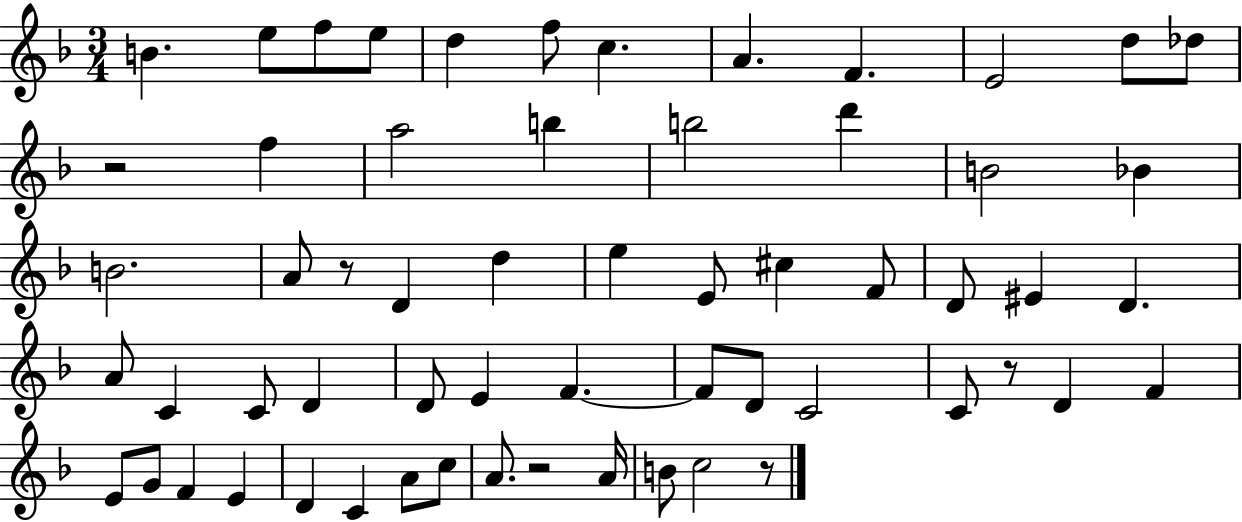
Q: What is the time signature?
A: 3/4